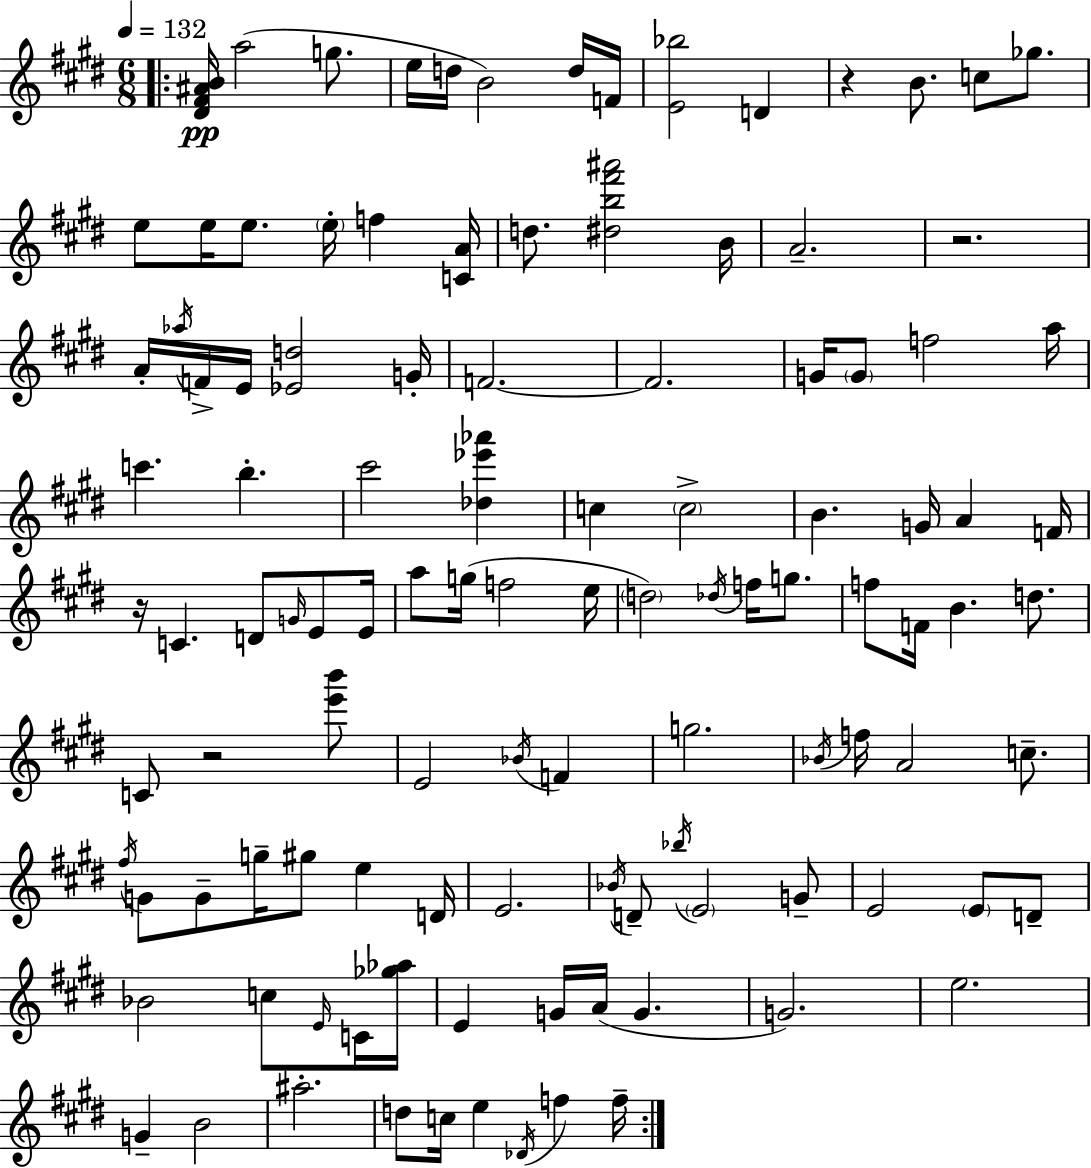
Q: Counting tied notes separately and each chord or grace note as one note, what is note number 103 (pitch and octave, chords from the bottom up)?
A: D5